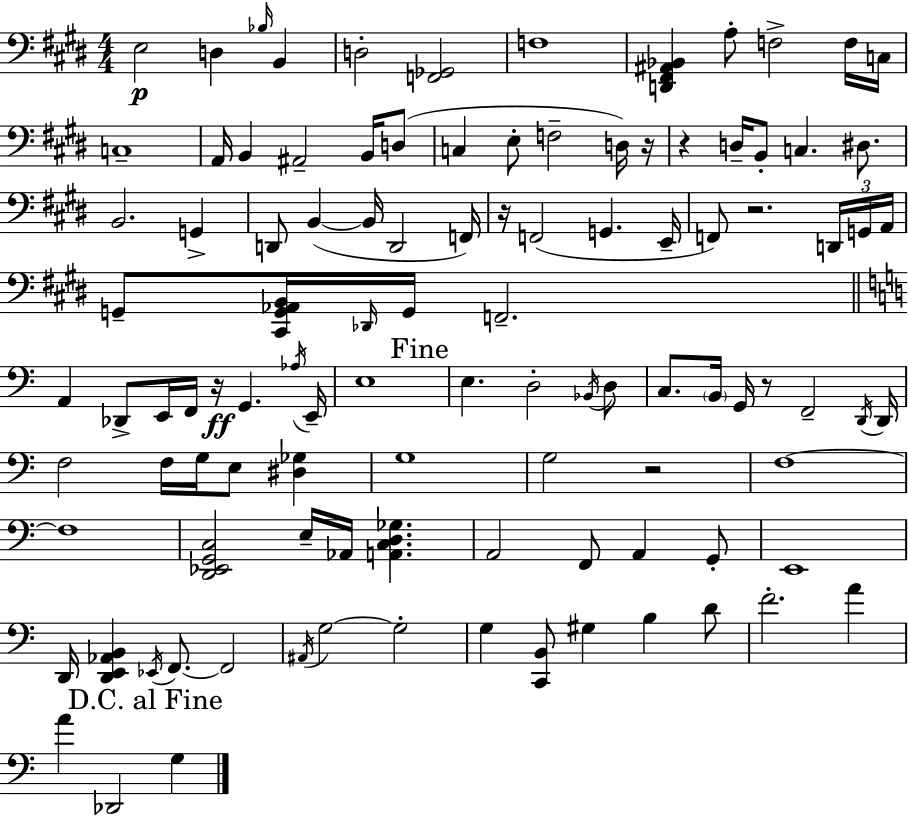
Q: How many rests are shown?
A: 7